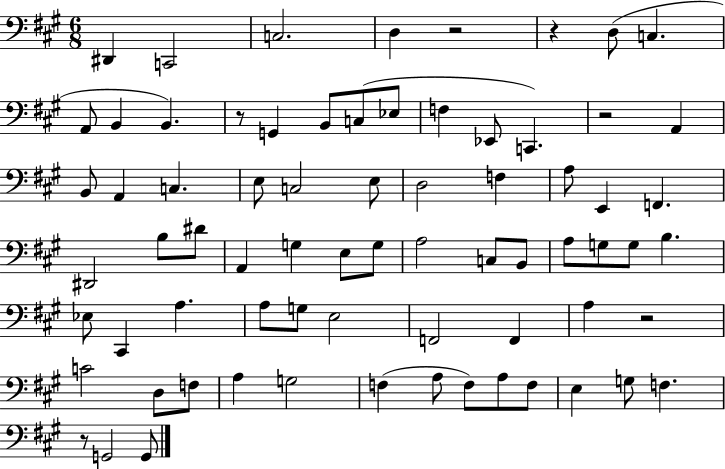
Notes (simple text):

D#2/q C2/h C3/h. D3/q R/h R/q D3/e C3/q. A2/e B2/q B2/q. R/e G2/q B2/e C3/e Eb3/e F3/q Eb2/e C2/q. R/h A2/q B2/e A2/q C3/q. E3/e C3/h E3/e D3/h F3/q A3/e E2/q F2/q. D#2/h B3/e D#4/e A2/q G3/q E3/e G3/e A3/h C3/e B2/e A3/e G3/e G3/e B3/q. Eb3/e C#2/q A3/q. A3/e G3/e E3/h F2/h F2/q A3/q R/h C4/h D3/e F3/e A3/q G3/h F3/q A3/e F3/e A3/e F3/e E3/q G3/e F3/q. R/e G2/h G2/e